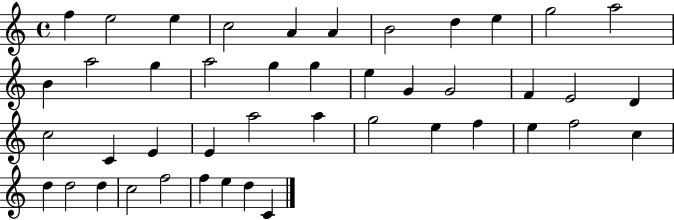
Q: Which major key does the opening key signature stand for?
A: C major